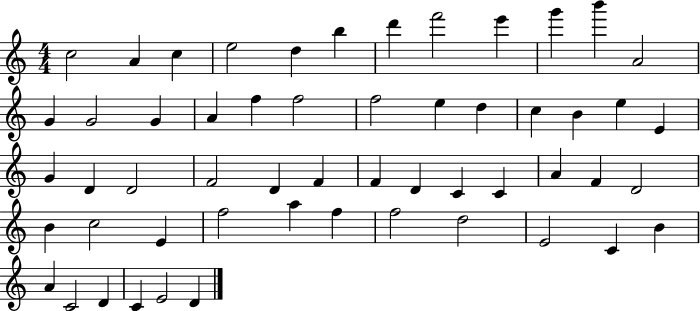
X:1
T:
M:4/4
L:1/8
K:C
c4 A2 c2 | e4 d2 b2 | d'2 f'4 e'2 | g'2 b'2 A4 |
G2 G4 G2 | A2 f2 f4 | f4 e2 d2 | c2 B2 e2 E2 |
G2 D2 D4 | F4 D2 F2 | F2 D2 C2 C2 | A2 F2 D4 |
B2 c4 E2 | f4 a2 f2 | f4 d4 | E4 C2 B2 |
A2 C4 D2 | C2 E4 D2 |]